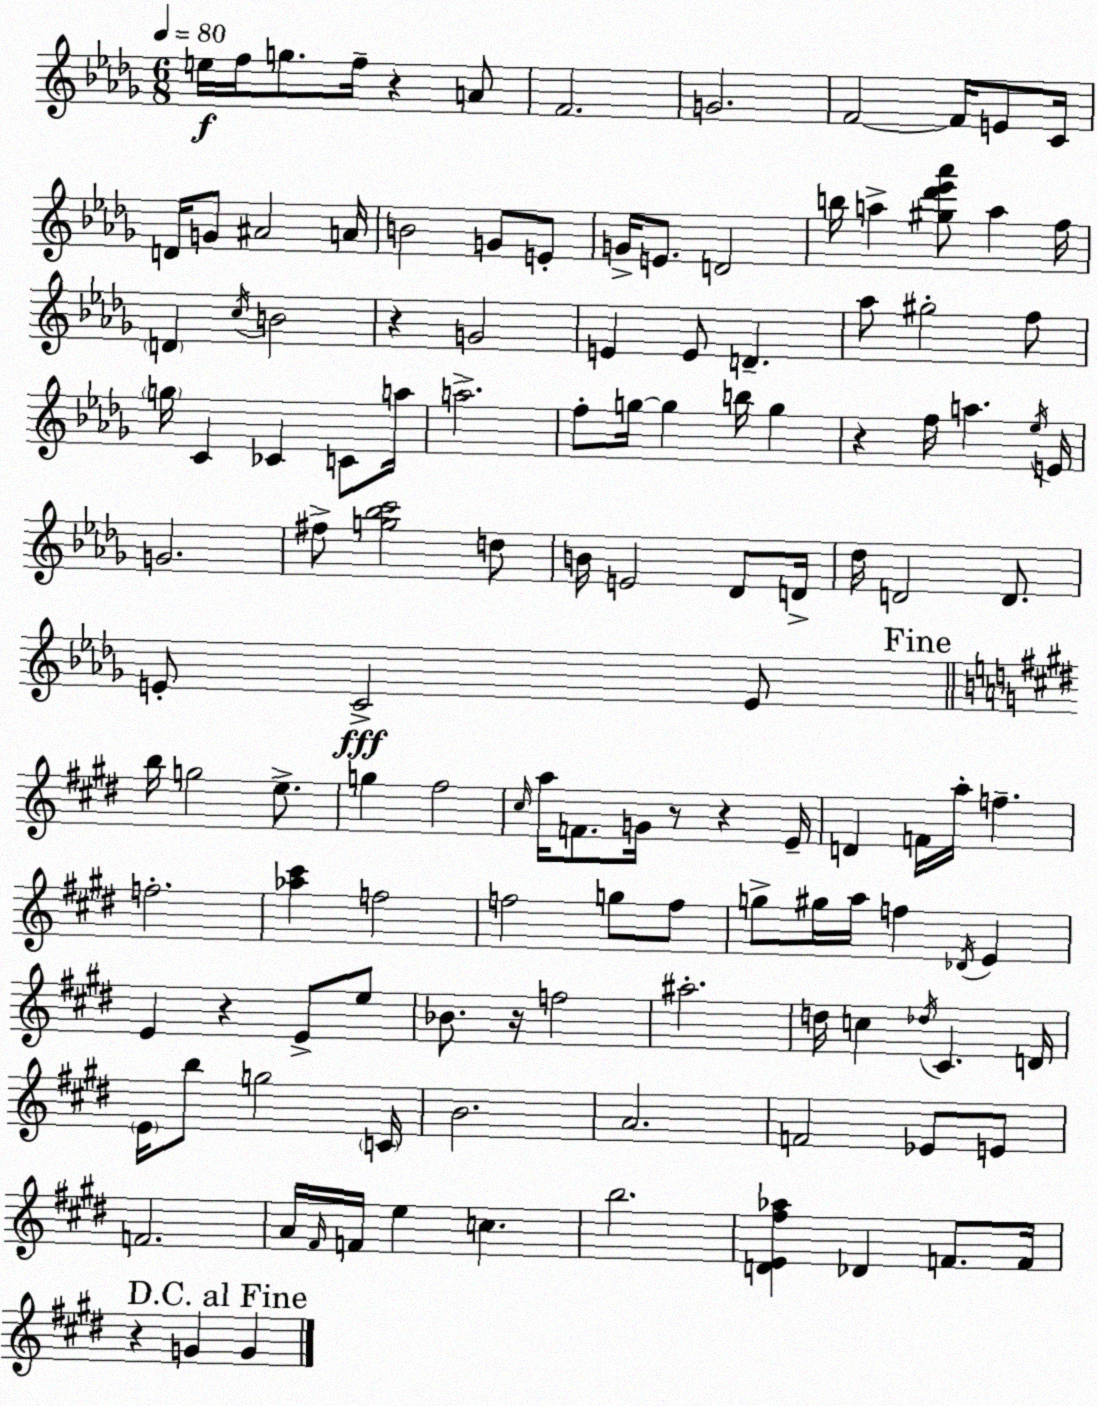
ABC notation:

X:1
T:
M:6/8
L:1/8
Q:1/4=80
K:Bbm
!f!=e/2 f/2 =g3/2 !tenuto!f/2 z2 =A | F6 | =G6 | F4- F/2 =E C/2 |
=D/2 =G ^A4 =A/2 | =B4 =G .=E | !accent!=G/2 =E3/2 =D4 | =b/2 !accent!=a2 [^gd'e'_a'] =a2 f/2 |
=D2 {/c/2} =B4 | z2 =G4 | =E2 =E !tenuto!=D3 | a .^g4 f |
=g/2 C2 _C2 =C =a/2 | !accent!=a6 | .f =g/2- =g2 =b/2 =g2 | z2 f/2 =a3 {/e/2} =E/2 |
=G6 | !accent!^f [=gbc']4 =d | =B/2 =E4 D !accent!=D/2 | d/2 =D4 =D3/2 |
.=E !fff!!accent!C4 =E "^Fine"||
K:E
b/2 =g4 !accent!e3/2 | =g2 f4 | {c/2} a/2 =F3/2 =G/2 z z2 !tenuto!E/2 | =D2 =F/2 .a/2 !tenuto!=f3 |
.=f6 | [_ac']2 =f4 | =f4 =g =f | !accent!=g ^g/2 a/2 =f2 {/_D/2} E2 |
E2 z2 !accent!E e | _B3/2 z/2 =f4 | .^a6 | =d/2 =c2 {/_d/2} ^C3 =D/2 |
E/2 b =g4 =C/2 | B6 | A6 | =F4 _E =E |
=F6 | A/2 {F/2} =F/2 e2 =c3 | b6 | [=DEf_a]2 _D2 =F3/2 =F/2 |
z2 =G2 =G2 "^D.C. al Fine"|]